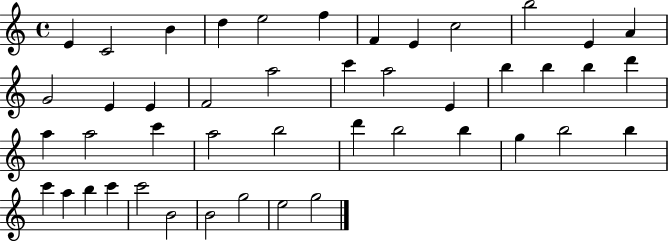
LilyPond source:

{
  \clef treble
  \time 4/4
  \defaultTimeSignature
  \key c \major
  e'4 c'2 b'4 | d''4 e''2 f''4 | f'4 e'4 c''2 | b''2 e'4 a'4 | \break g'2 e'4 e'4 | f'2 a''2 | c'''4 a''2 e'4 | b''4 b''4 b''4 d'''4 | \break a''4 a''2 c'''4 | a''2 b''2 | d'''4 b''2 b''4 | g''4 b''2 b''4 | \break c'''4 a''4 b''4 c'''4 | c'''2 b'2 | b'2 g''2 | e''2 g''2 | \break \bar "|."
}